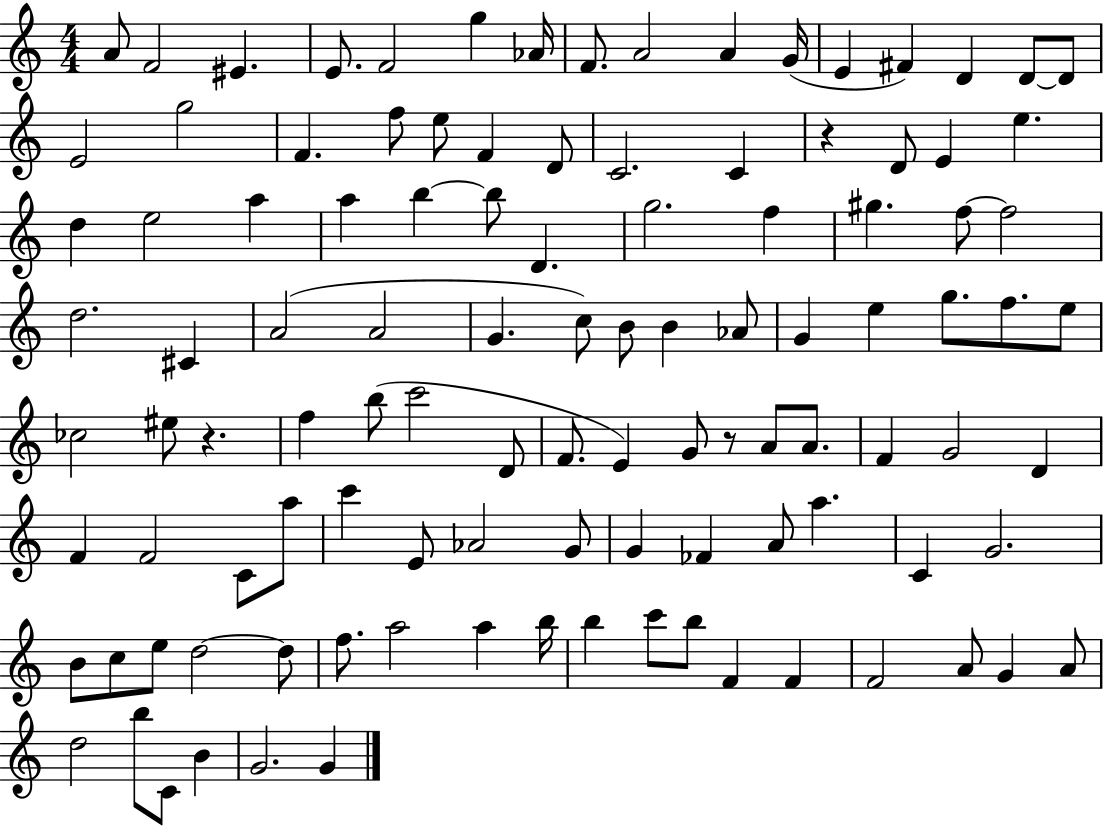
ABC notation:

X:1
T:
M:4/4
L:1/8
K:C
A F4 ^E3 | E3/2 F4 g2 _A/2 | F3/2 A4 A2 (G/2 | E2 ^F2) D2 D- D |
E4 g4 | F3 f e F2 D | C6 C2 | z2 D E2 e3 |
d2 e4 a2 | a2 b2- b D3 | g6 f2 | ^g3 f- f4 |
d6 ^C2 | (A4 A4 | G3 c) B B2 _A | G2 e2 g3/2 f3/2 e |
_c4 ^e z3 | f2 (b c'4 D | F3/2 E2) G z A A3/2 | F2 G4 D2 |
F2 F4 C a | c'2 E _A4 G | G2 _F2 A a3 | C2 G6 |
B c e d4- d | f3/2 a4 a2 b/2 | b2 c' b F2 F2 | F4 A G2 A |
d4 b C B2 | G6 G2 |]